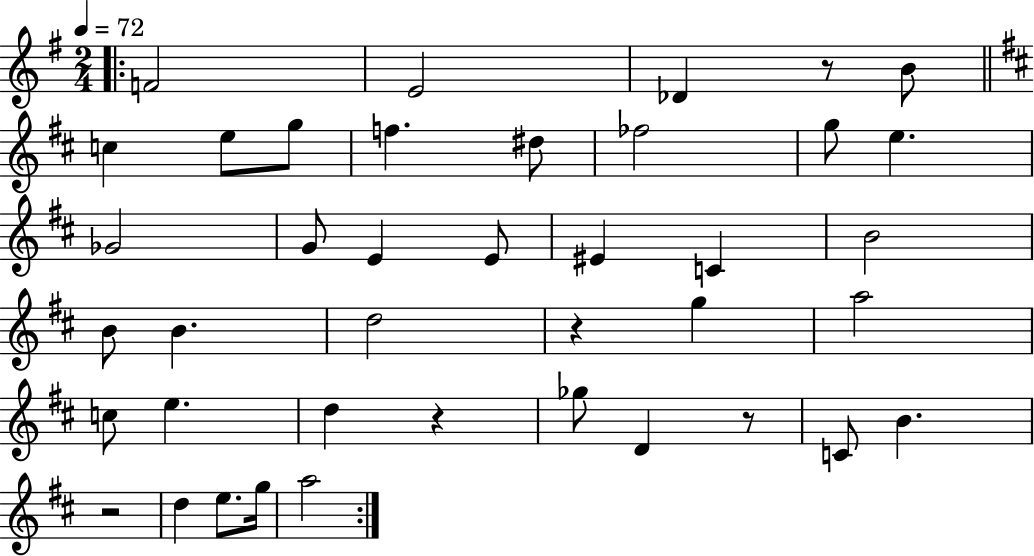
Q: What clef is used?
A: treble